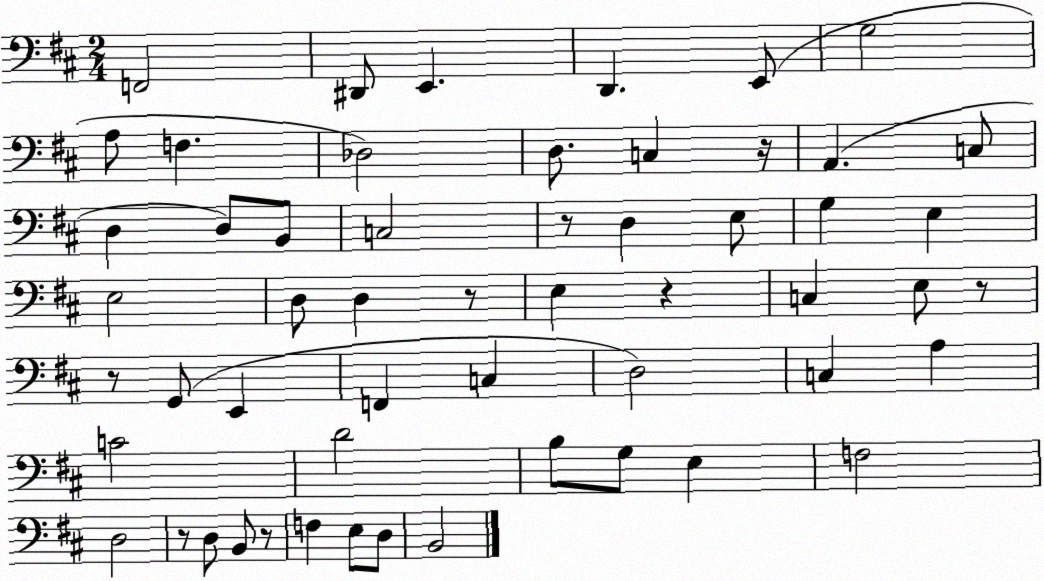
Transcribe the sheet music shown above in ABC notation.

X:1
T:
M:2/4
L:1/8
K:D clef=bass
=F,,4 | ^D,, E,,3 | D,,3 (E,, | G,4 |
A, =F,3 | _D,4) | D,3/2 =C,2 z/2 | (A,,3 =C, |
D,2 D,) B,, | =C,4 | z D,2 E, | G,2 E,2 |
E,4 | D, D,2 z | E,2 z2 | =C,2 E, z |
z (G,, E,,2 | =F,,2 =C,2 | D,4) | =C,2 A,2 |
=C4 | D4 | B, G, E,2 | =F,4 |
D,4 | z D, B,, z | =F,2 E, D, | B,,4 |]